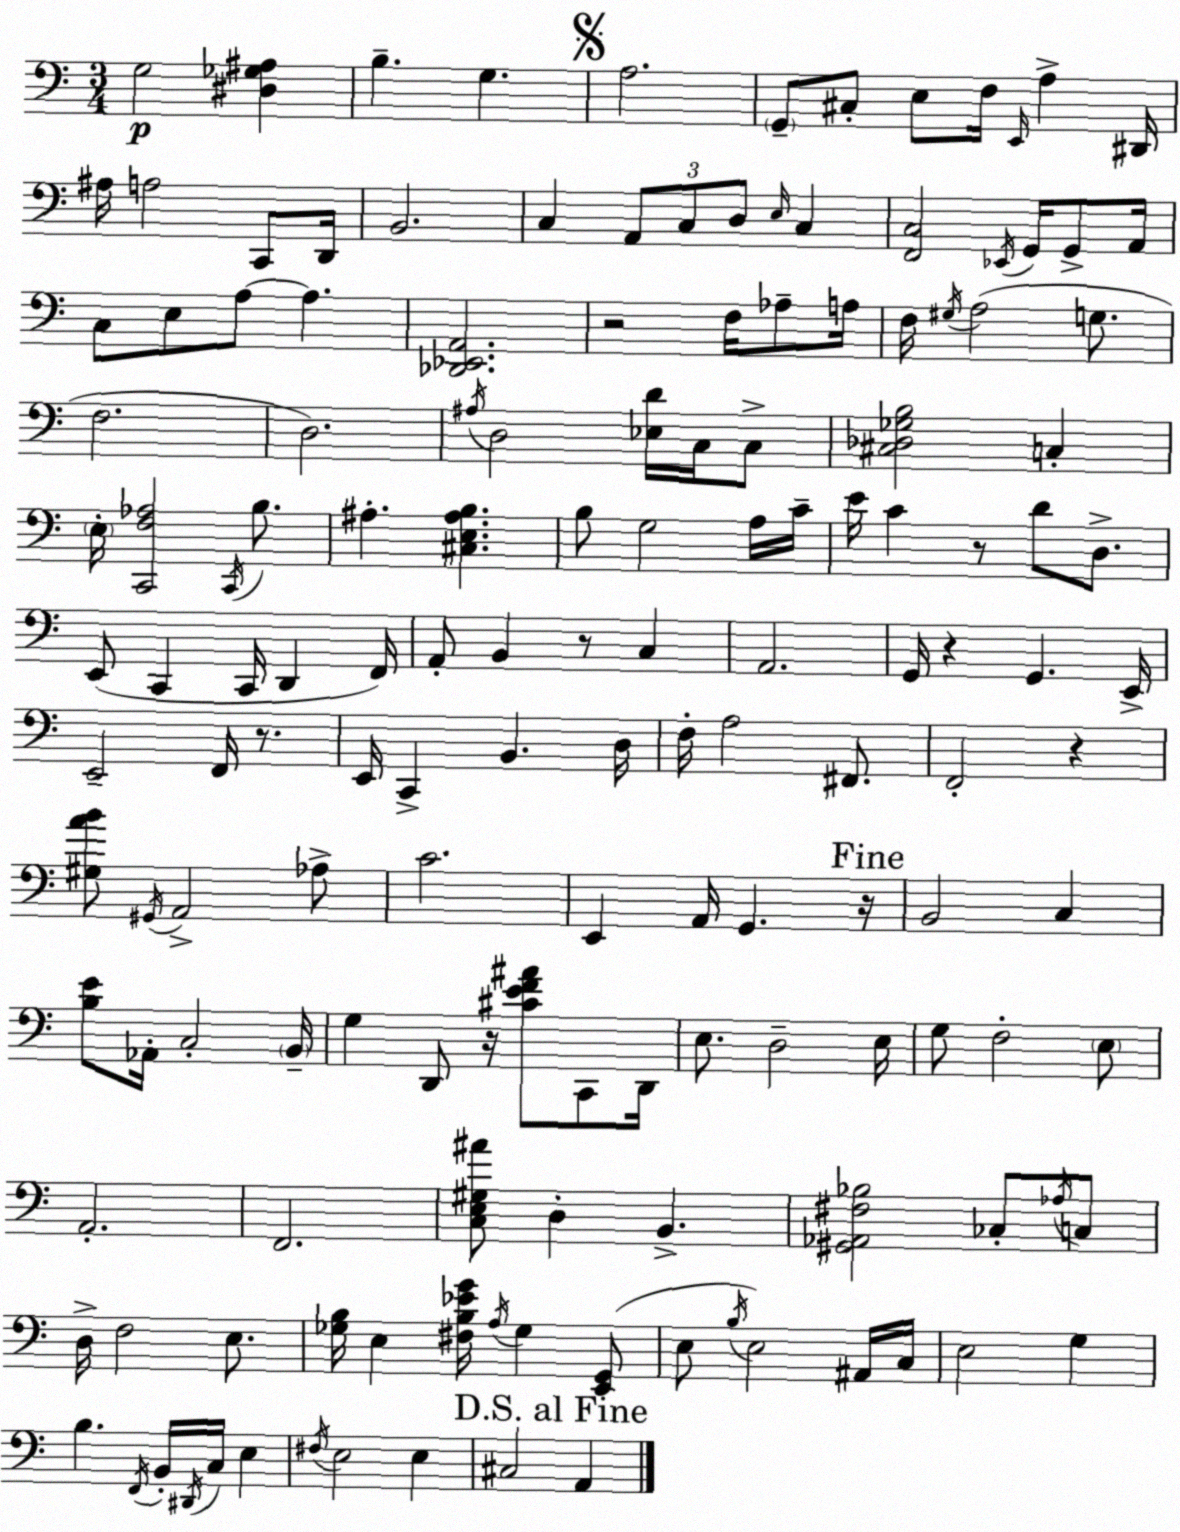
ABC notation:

X:1
T:
M:3/4
L:1/8
K:Am clef=bass
!p!G,4 [^D,_G,^A,]2 | !tenuto!B,3 G,3 !segno!| A,6 | !tenuto!G,, .^C, E, F,/2 {E,,/2} !accent!A,2 ^D,,/2 |
^A,/2 =A,4 C,, D,,/2 | B,,6 | C,2 (3A,, C, D, {E,/2} C,2 | [F,,C,]4 {/_E,,/2} G,,/2 !accent!G,, A,,/2 |
C, E, A,- A,3 | [_D,,_E,,A,,]6 | z4 F,/2 !tenuto!_A, =A,/2 | F,/2 {/^G,/2} (A,4 =G,3/2 |
F,6 | D,6) | {/^A,/2} D,4 [_E,D]/2 C,/2 !accent!C, | [^C,_D,_G,B,]4 .=C,2 |
.E,/2 [C,,F,_A,]4 {/C,,/2} B,3/2 | .^A,3 [^C,E,^A,B,]3 | B, G,4 A,/2 !tenuto!C/2 | E/2 C2 z D !accent!D,3/2 |
(E,, C,,2 C,,/2 D,,2 F,,/2) | .A,, B,,2 z C,2 | A,,6 | G,,/2 z2 G,,3 !accent!E,,/2 |
!tenuto!E,,4 F,,/2 z3/2 | E,,/2 !accent!C,,2 B,,3 D,/2 | .F,/2 A,4 ^F,,3/2 | .F,,4 z2 |
[^G,AB] {/^G,,/2} !accent!A,,4 !accent!_A, | C6 | E,,2 A,,/2 G,,3 z/2 "^Fine"| B,,4 C,2 |
[B,E] ._A,,/2 .C,4 !tenuto!B,,/2 | G,2 D,, z/2 [^CEF^A] =C,, D,,/2 | E,3/2 !tenuto!D,4 E,/2 | G, .F,4 E, |
.A,,6 | F,,6 | [C,E,^G,^A] .D,2 !accent!B,,3 | [^G,,_A,,^F,_B,]4 ._C, {/_A,/2} =C, |
!accent!D,/2 F,4 E,3/2 | [_G,B,]/2 E,2 [^F,B,_E=G]/2 {/A,/2} _G,2 ([=E,,=G,,] | E, {/B,/2} E,4) ^A,,/2 C,/2 | E,4 G,2 |
B,3 {/F,,/2} .B,,/2 {/^D,,/2} C,/2 E,2 | {/^F,/2} E,4 E,2 | ^C,4 A,,2 "^D.S. al Fine"|]